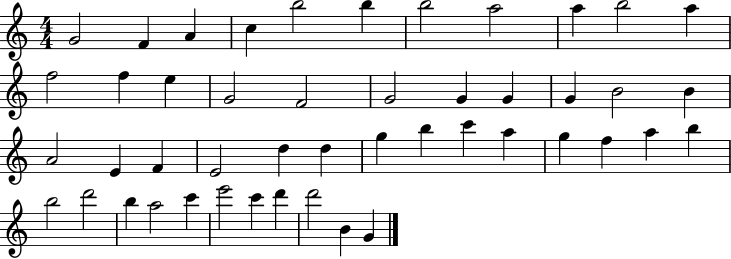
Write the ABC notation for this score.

X:1
T:
M:4/4
L:1/8
K:C
G4 F2 A2 | c2 b4 b2 | b4 a4 | a2 b4 a2 |
f4 f2 e2 | G4 F4 | G4 G2 G2 | G2 B4 B2 |
A4 E2 F2 | E4 d2 d2 | g2 b2 c'2 a2 | g2 f2 a2 b2 |
b4 d'4 | b2 a4 c'2 | e'4 c'2 d'2 | d'4 B2 G2 |]